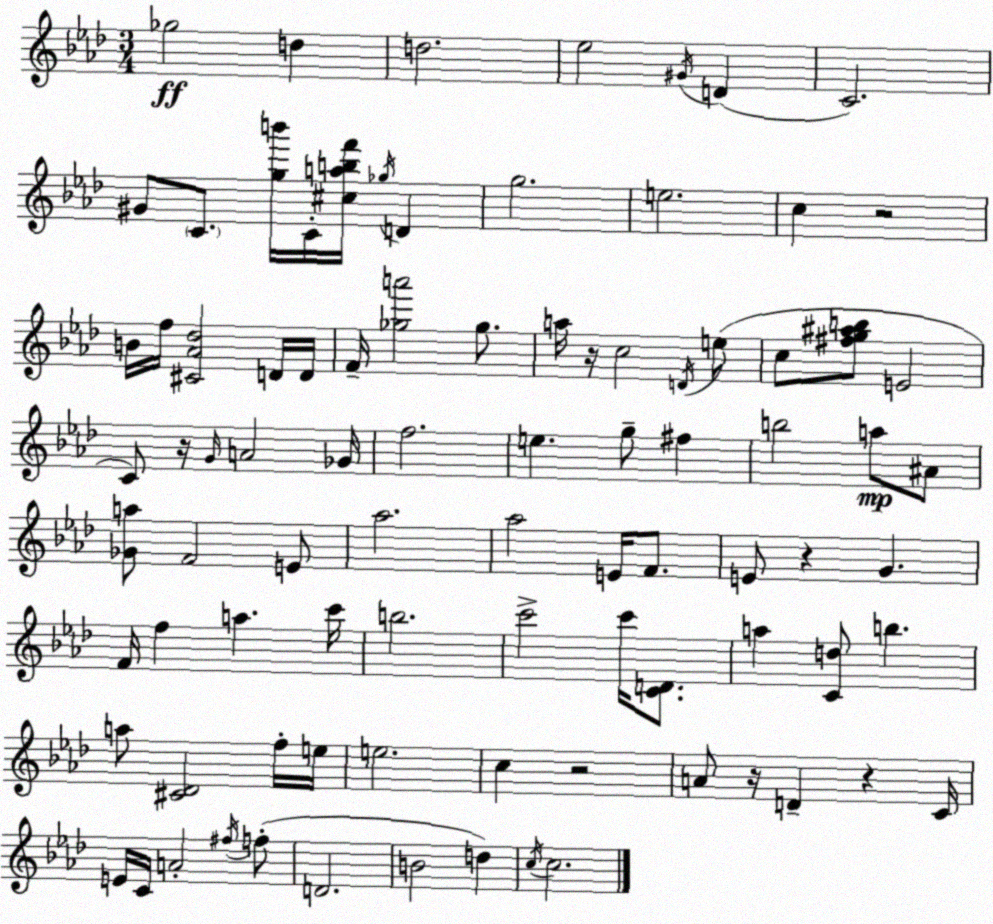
X:1
T:
M:3/4
L:1/8
K:Ab
!ff!_g4 =d2 | =d6 | e4 {/^G/2} (=D2 | C6) |
^G C3/2 [=g=b']/2 .C/2 [^c=a=bf']/2 {/_g/2} =D2 | g6 | =e6 | c2 z4 |
=B/2 f/2 [^CAd]4 =D/2 =D/2 | !tenuto!F/2 [_g=a']4 _g3/2 | =a/2 z/2 c4 {/=D/2} (=e | c [^fg^a=b] =E4 |
C) z/2 {G/2} =A4 _G/2 | f6 | =e3 !tenuto!g ^f2 | =b4 !mp!=a ^A |
[_G=a] F4 =E | a6 | a4 =E/2 F3/2 | =E z2 G3 |
F/2 f2 =a3 c'/2 | =b6 | !accent!c'4 c'/2 [C=D]3/2 | =a2 [C=d] =b3 |
=a [^CD]4 .f/2 =e/2 | =e6 | c2 z4 | =A z/2 !tenuto!=D2 z2 C/2 |
=E/2 C/2 .=A4 {/^f/2} (.=f | =D6 | =B4 =d2) | {/c/2} c6 |]